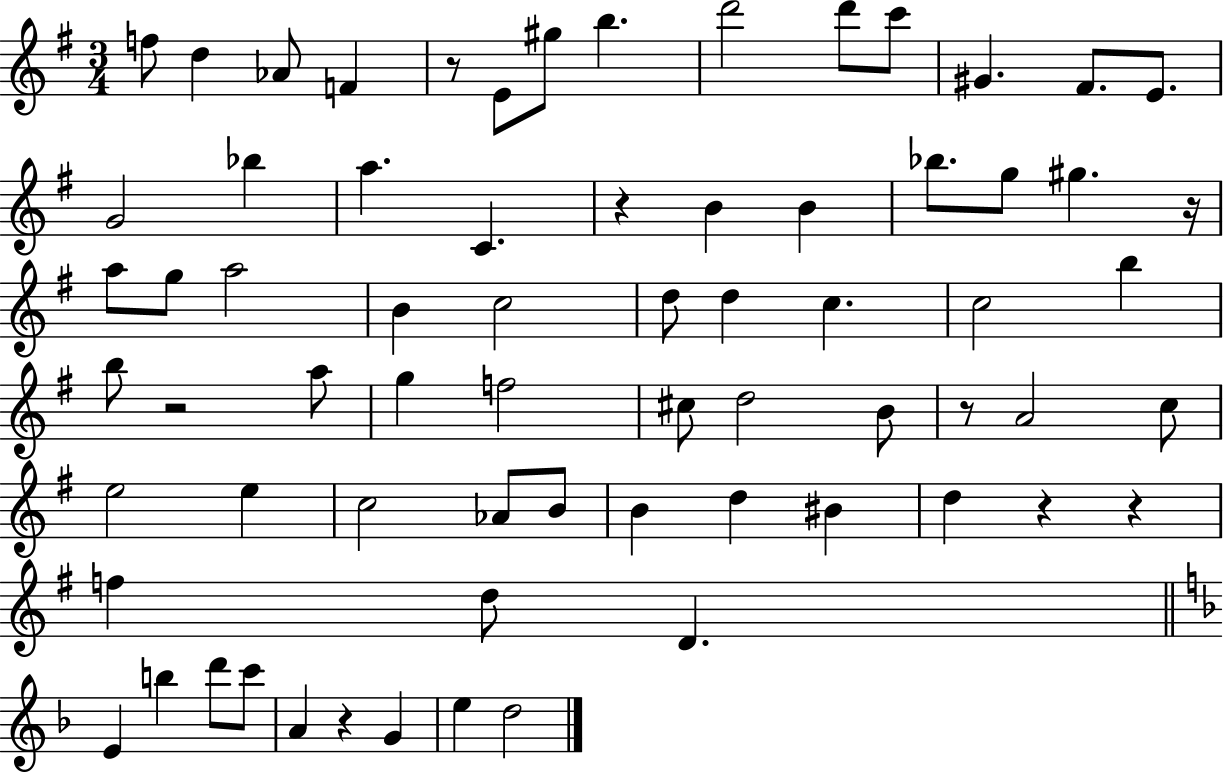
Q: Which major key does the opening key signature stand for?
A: G major